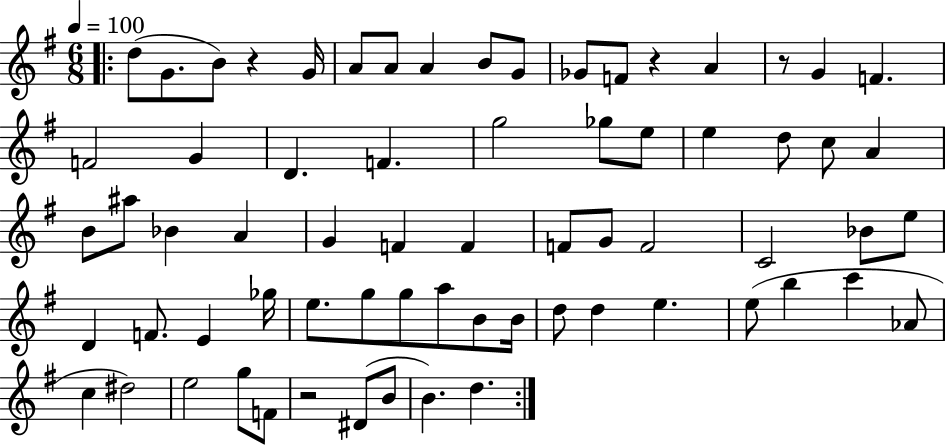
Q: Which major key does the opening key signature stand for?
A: G major